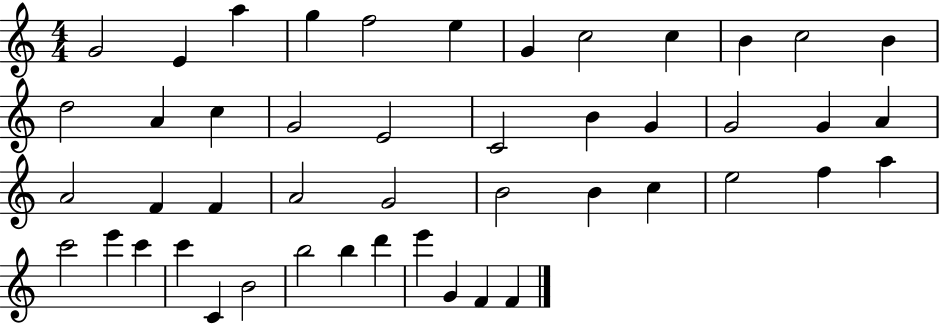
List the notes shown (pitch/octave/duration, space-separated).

G4/h E4/q A5/q G5/q F5/h E5/q G4/q C5/h C5/q B4/q C5/h B4/q D5/h A4/q C5/q G4/h E4/h C4/h B4/q G4/q G4/h G4/q A4/q A4/h F4/q F4/q A4/h G4/h B4/h B4/q C5/q E5/h F5/q A5/q C6/h E6/q C6/q C6/q C4/q B4/h B5/h B5/q D6/q E6/q G4/q F4/q F4/q